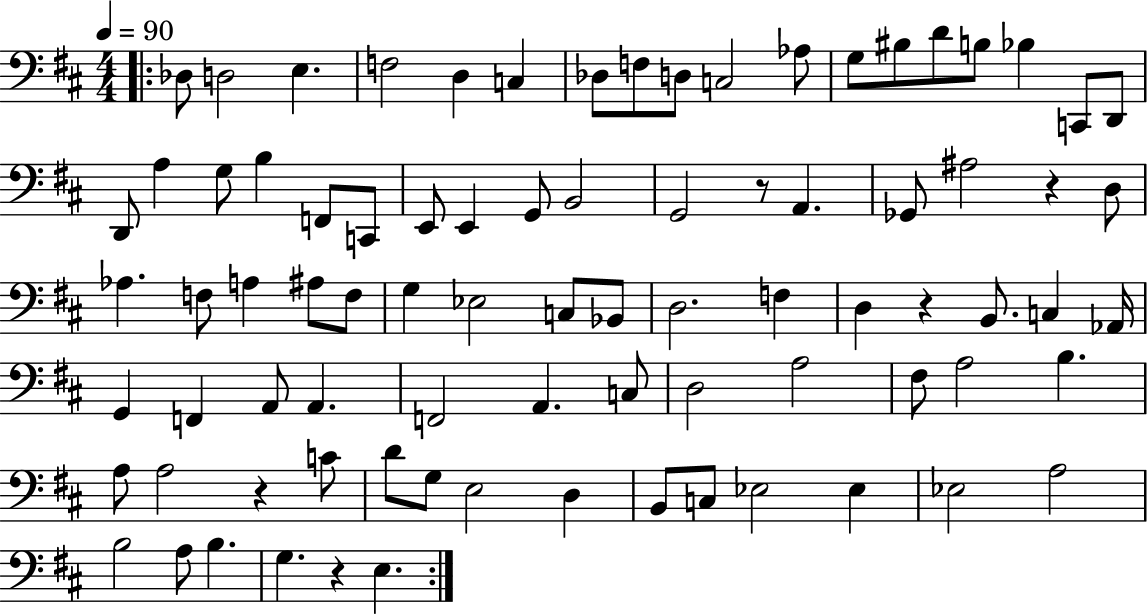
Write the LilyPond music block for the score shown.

{
  \clef bass
  \numericTimeSignature
  \time 4/4
  \key d \major
  \tempo 4 = 90
  \repeat volta 2 { \bar ".|:" des8 d2 e4. | f2 d4 c4 | des8 f8 d8 c2 aes8 | g8 bis8 d'8 b8 bes4 c,8 d,8 | \break d,8 a4 g8 b4 f,8 c,8 | e,8 e,4 g,8 b,2 | g,2 r8 a,4. | ges,8 ais2 r4 d8 | \break aes4. f8 a4 ais8 f8 | g4 ees2 c8 bes,8 | d2. f4 | d4 r4 b,8. c4 aes,16 | \break g,4 f,4 a,8 a,4. | f,2 a,4. c8 | d2 a2 | fis8 a2 b4. | \break a8 a2 r4 c'8 | d'8 g8 e2 d4 | b,8 c8 ees2 ees4 | ees2 a2 | \break b2 a8 b4. | g4. r4 e4. | }
}